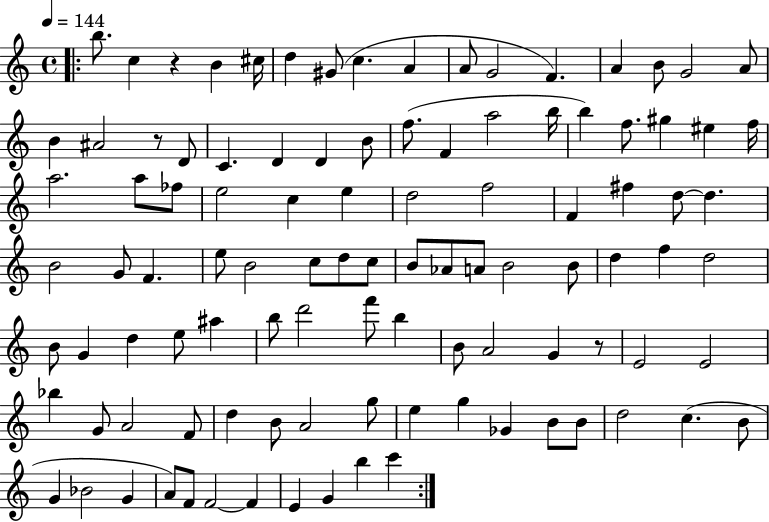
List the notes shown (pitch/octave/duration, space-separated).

B5/e. C5/q R/q B4/q C#5/s D5/q G#4/e C5/q. A4/q A4/e G4/h F4/q. A4/q B4/e G4/h A4/e B4/q A#4/h R/e D4/e C4/q. D4/q D4/q B4/e F5/e. F4/q A5/h B5/s B5/q F5/e. G#5/q E#5/q F5/s A5/h. A5/e Fb5/e E5/h C5/q E5/q D5/h F5/h F4/q F#5/q D5/e D5/q. B4/h G4/e F4/q. E5/e B4/h C5/e D5/e C5/e B4/e Ab4/e A4/e B4/h B4/e D5/q F5/q D5/h B4/e G4/q D5/q E5/e A#5/q B5/e D6/h F6/e B5/q B4/e A4/h G4/q R/e E4/h E4/h Bb5/q G4/e A4/h F4/e D5/q B4/e A4/h G5/e E5/q G5/q Gb4/q B4/e B4/e D5/h C5/q. B4/e G4/q Bb4/h G4/q A4/e F4/e F4/h F4/q E4/q G4/q B5/q C6/q